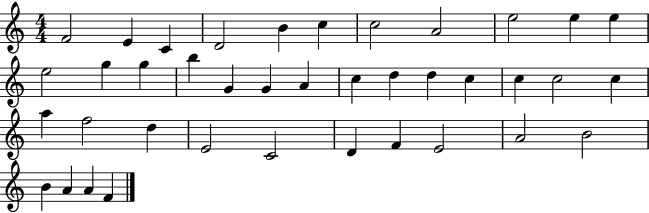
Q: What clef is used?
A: treble